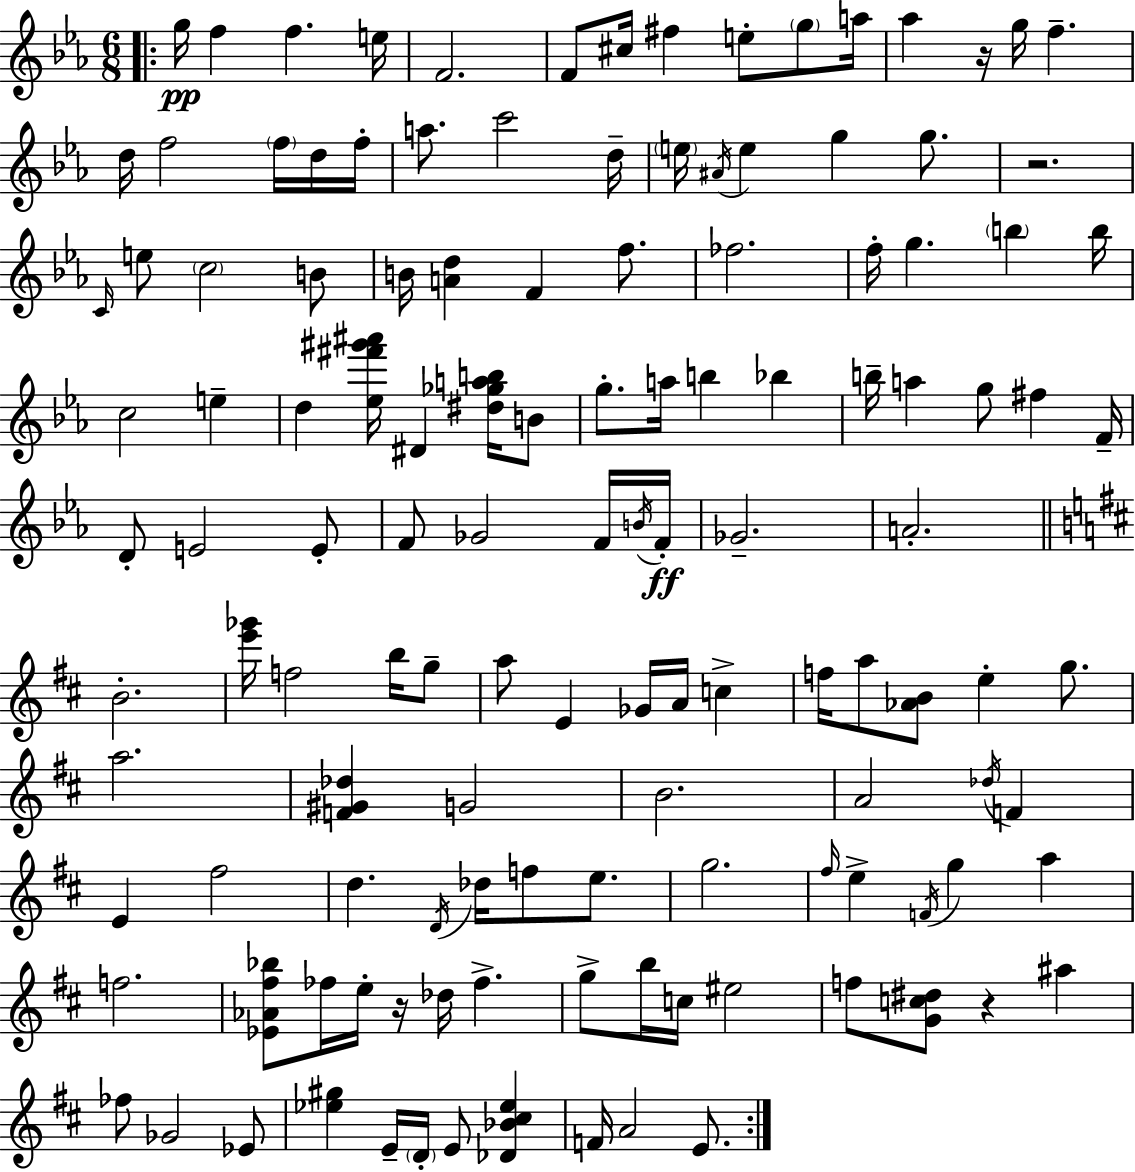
G5/s F5/q F5/q. E5/s F4/h. F4/e C#5/s F#5/q E5/e G5/e A5/s Ab5/q R/s G5/s F5/q. D5/s F5/h F5/s D5/s F5/s A5/e. C6/h D5/s E5/s {A#4/s} E5/q G5/q G5/e. R/h. {C4/s} E5/e C5/h B4/e B4/s [A4,D5]/q F4/q F5/e. Fb5/h. F5/s G5/q. B5/q B5/s C5/h E5/q D5/q [Eb5,F#6,G#6,A#6]/s D#4/q [D#5,Gb5,A5,B5]/s B4/e G5/e. A5/s B5/q Bb5/q B5/s A5/q G5/e F#5/q F4/s D4/e E4/h E4/e F4/e Gb4/h F4/s {B4/s} F4/s Gb4/h. A4/h. B4/h. [E6,Gb6]/s F5/h B5/s G5/e A5/e E4/q Gb4/s A4/s C5/q F5/s A5/e [Ab4,B4]/e E5/q G5/e. A5/h. [F4,G#4,Db5]/q G4/h B4/h. A4/h {Db5/s} F4/q E4/q F#5/h D5/q. {D4/s} Db5/s F5/e E5/e. G5/h. {F#5/s} E5/q {F4/s} G5/q A5/q F5/h. [Eb4,Ab4,F#5,Bb5]/e Fb5/s E5/s R/s Db5/s Fb5/q. G5/e B5/s C5/s E#5/h F5/e [G4,C5,D#5]/e R/q A#5/q Fb5/e Gb4/h Eb4/e [Eb5,G#5]/q E4/s D4/s E4/e [Db4,Bb4,C#5,Eb5]/q F4/s A4/h E4/e.